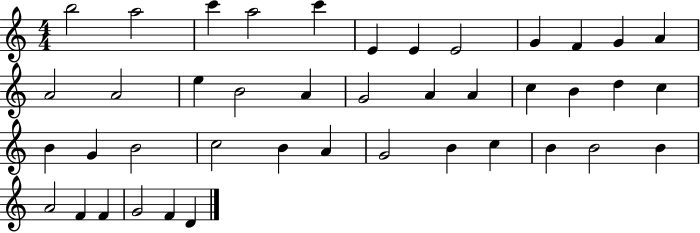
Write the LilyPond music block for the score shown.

{
  \clef treble
  \numericTimeSignature
  \time 4/4
  \key c \major
  b''2 a''2 | c'''4 a''2 c'''4 | e'4 e'4 e'2 | g'4 f'4 g'4 a'4 | \break a'2 a'2 | e''4 b'2 a'4 | g'2 a'4 a'4 | c''4 b'4 d''4 c''4 | \break b'4 g'4 b'2 | c''2 b'4 a'4 | g'2 b'4 c''4 | b'4 b'2 b'4 | \break a'2 f'4 f'4 | g'2 f'4 d'4 | \bar "|."
}